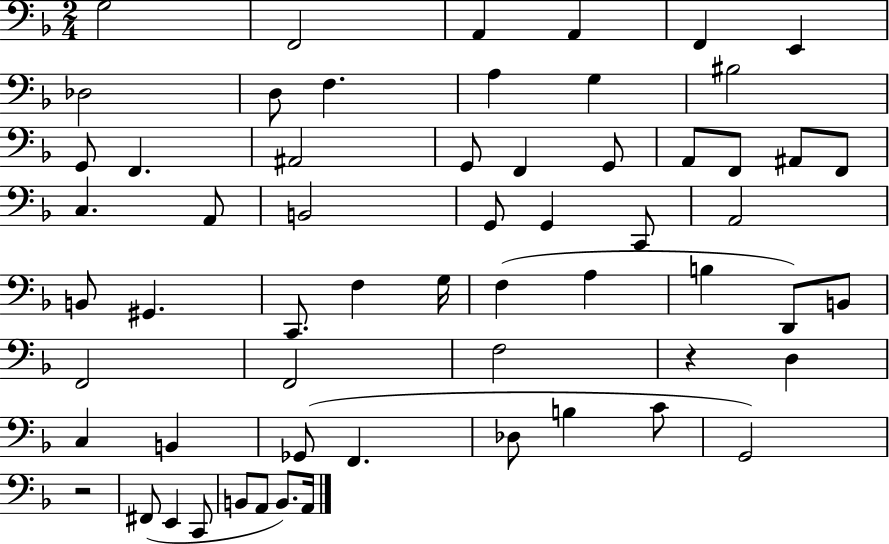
X:1
T:
M:2/4
L:1/8
K:F clef=bass
G,4 | F,,4 | A,,2 A,,2 | F,,2 E,,2 |
_D,4 | D, F,3 | A,2 G,2 | ^B,4 |
G,, F,,3 | ^A,,4 | G,, F,,2 G,, | A,, F,, ^A,, F,, |
C,3 A,, | =B,,4 | G,, G,,2 C,, | A,,4 |
=B,, ^G,,3 | C,,3/2 F,2 G,/2 | (F,2 A,2 | =B,2 D,,) =B,, |
F,,4 | F,,4 | F,4 | z2 D,2 |
C,2 =B,,2 | (_G,, F,,3 | _D, =B,2 C | G,,4) |
z4 | (^F,, E,,2 C,, | =B,, A,, =B,,3/2) A,,/2 |]